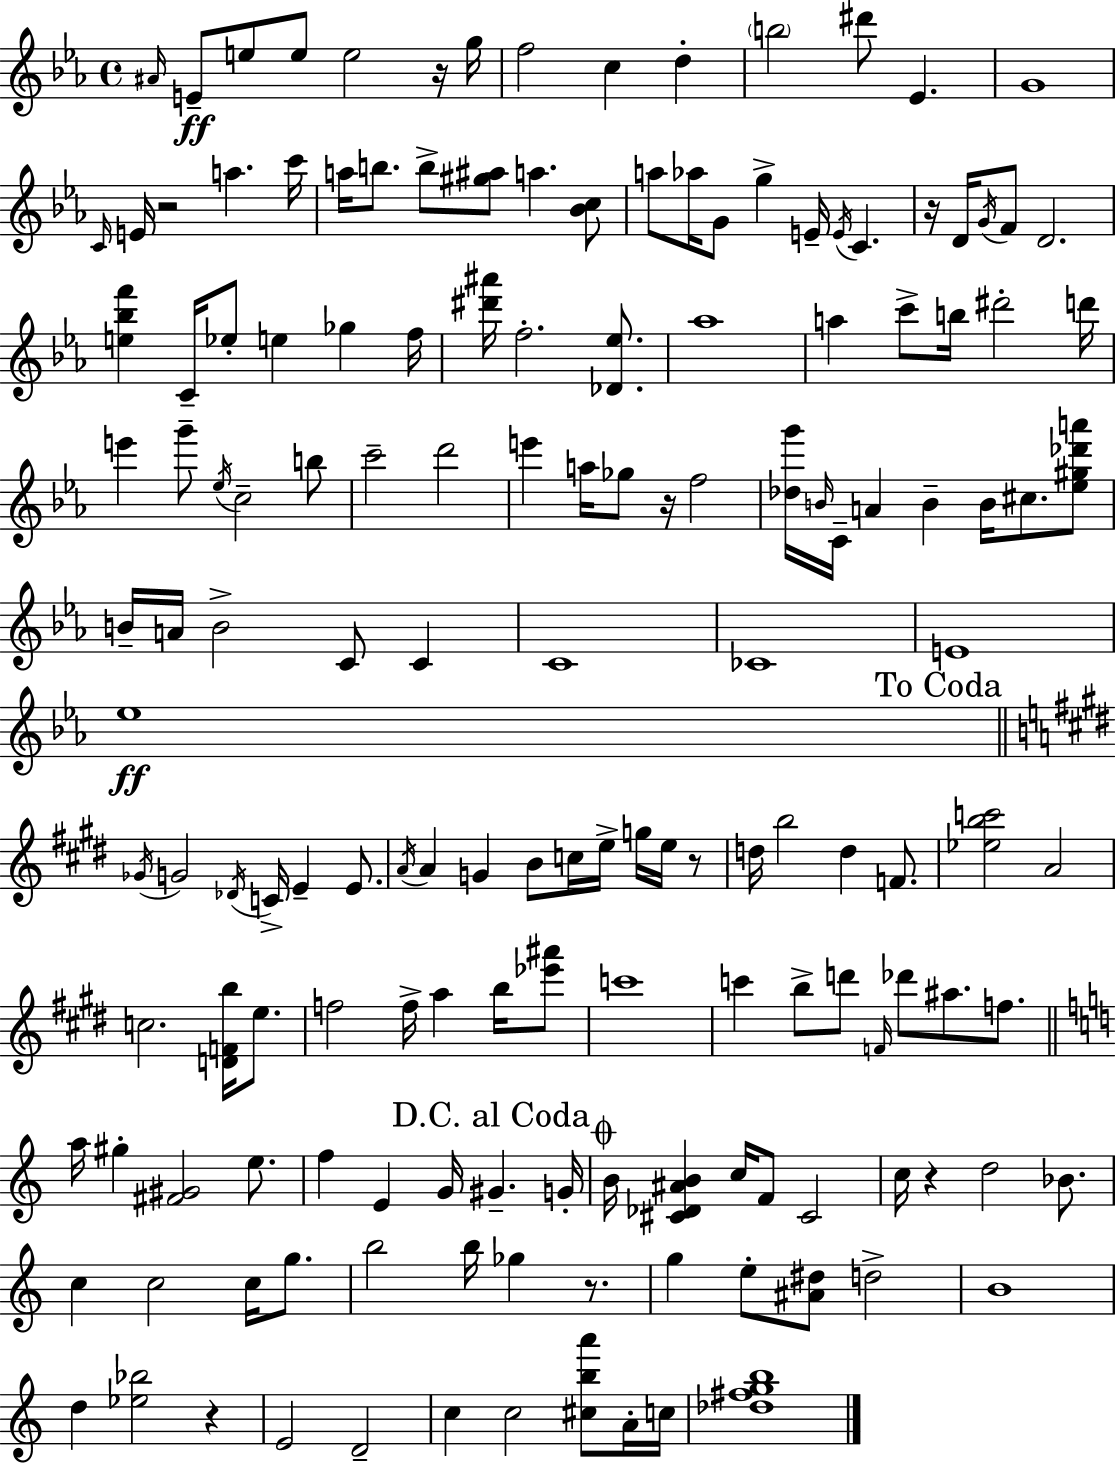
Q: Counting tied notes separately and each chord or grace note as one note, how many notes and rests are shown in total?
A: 160